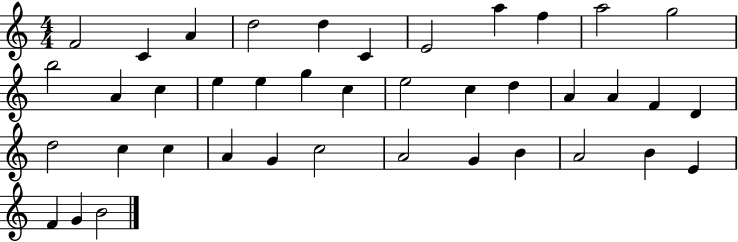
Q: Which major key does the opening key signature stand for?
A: C major